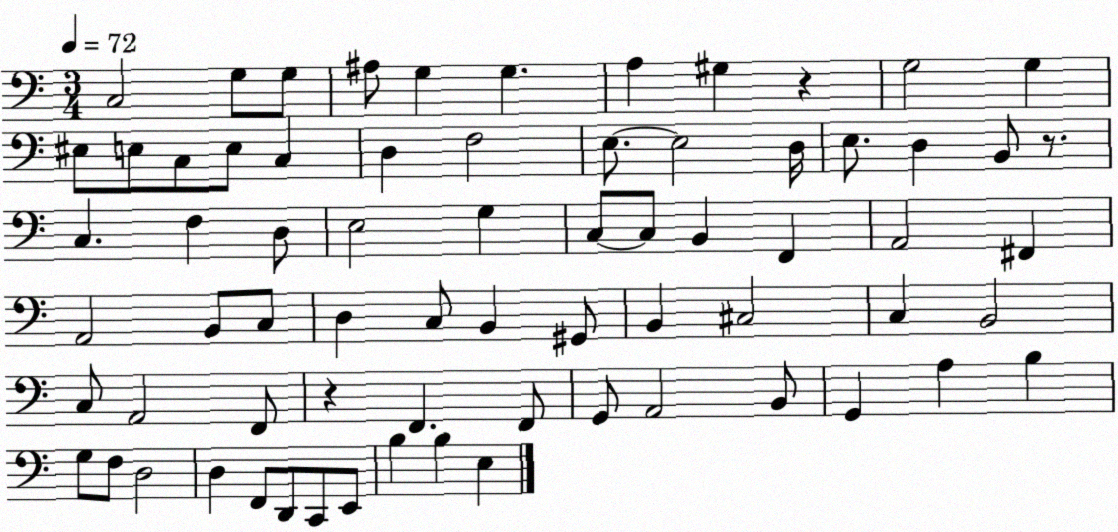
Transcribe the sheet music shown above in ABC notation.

X:1
T:
M:3/4
L:1/8
Q:1/4=72
K:C clef=bass
C,4 G, G, | ^A, G,2 G,3 | A,2 ^G,2 z2 | G,4 G,2 |
^E, =E, C, =E, C,2 | D,2 F,4 | E,3/2- E,4 D,/2 | E,3/2 D,2 B,, z3/2 |
C,3 F,2 D, | E,4 G,2 | C,- C, B,,2 F,,2 | A,,4 ^F,,2 |
A,,4 B,, C, | D,2 C, B,,2 ^G,, | B,,2 ^C,4 | C,2 B,,4 |
C, A,,4 F,, | z2 F,,3 F,, | G,, A,,4 B,, | G,,2 A,2 B,2 |
G, F, D,4 | D,2 F,, D,, C,, E,, | B,2 B,2 E,2 |]